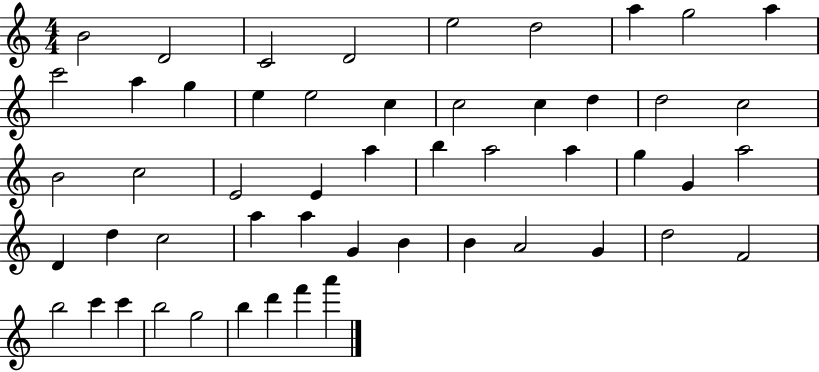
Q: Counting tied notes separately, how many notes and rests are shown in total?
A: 52